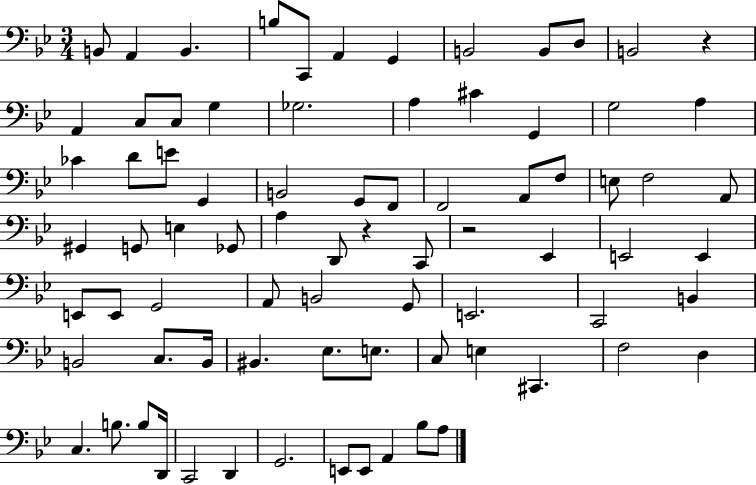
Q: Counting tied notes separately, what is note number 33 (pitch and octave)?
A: F3